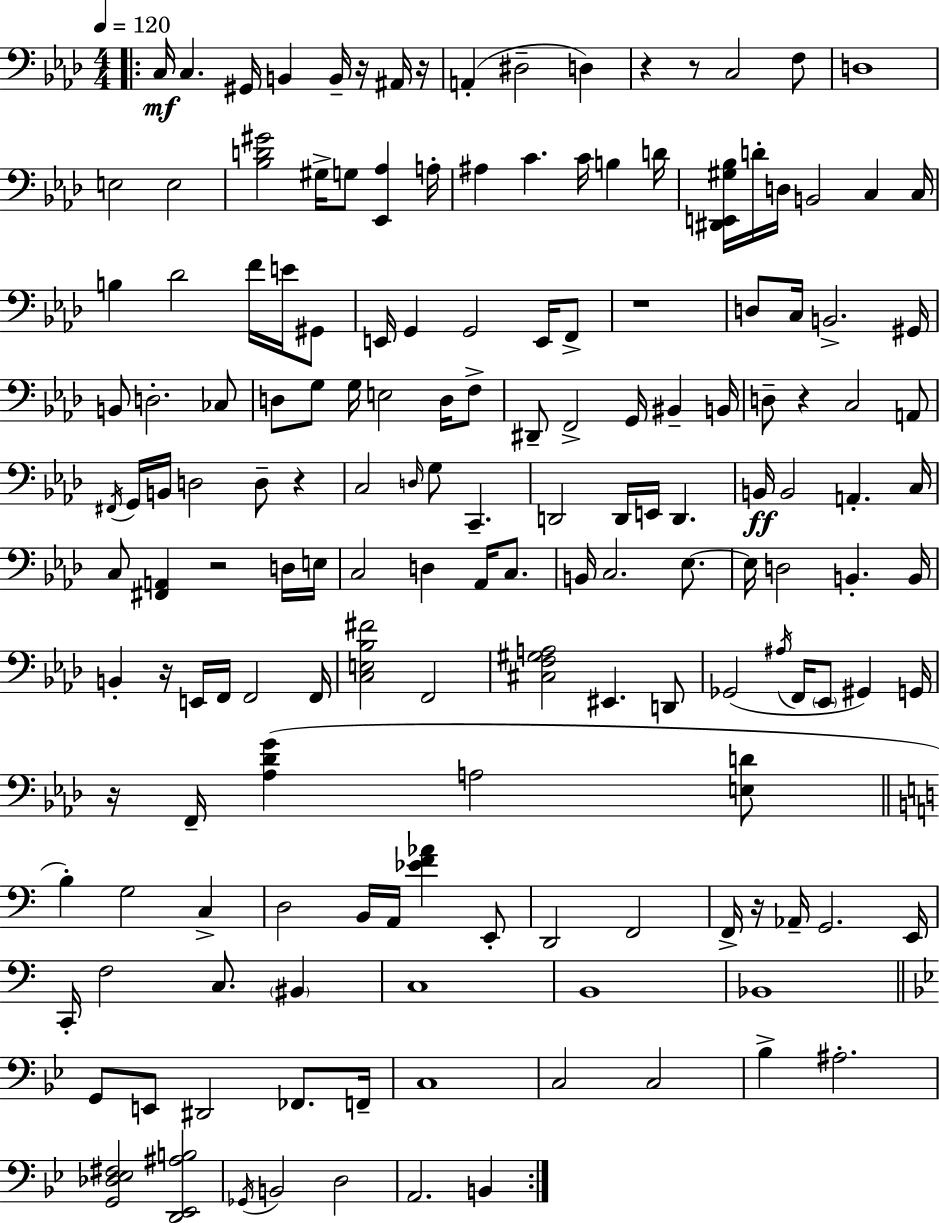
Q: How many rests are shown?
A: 11